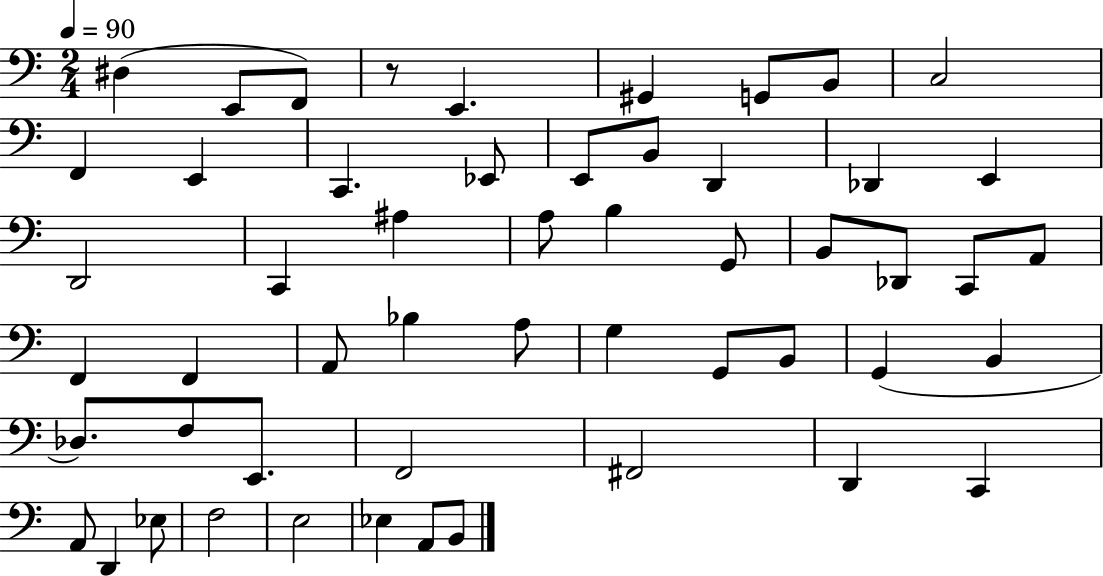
D#3/q E2/e F2/e R/e E2/q. G#2/q G2/e B2/e C3/h F2/q E2/q C2/q. Eb2/e E2/e B2/e D2/q Db2/q E2/q D2/h C2/q A#3/q A3/e B3/q G2/e B2/e Db2/e C2/e A2/e F2/q F2/q A2/e Bb3/q A3/e G3/q G2/e B2/e G2/q B2/q Db3/e. F3/e E2/e. F2/h F#2/h D2/q C2/q A2/e D2/q Eb3/e F3/h E3/h Eb3/q A2/e B2/e